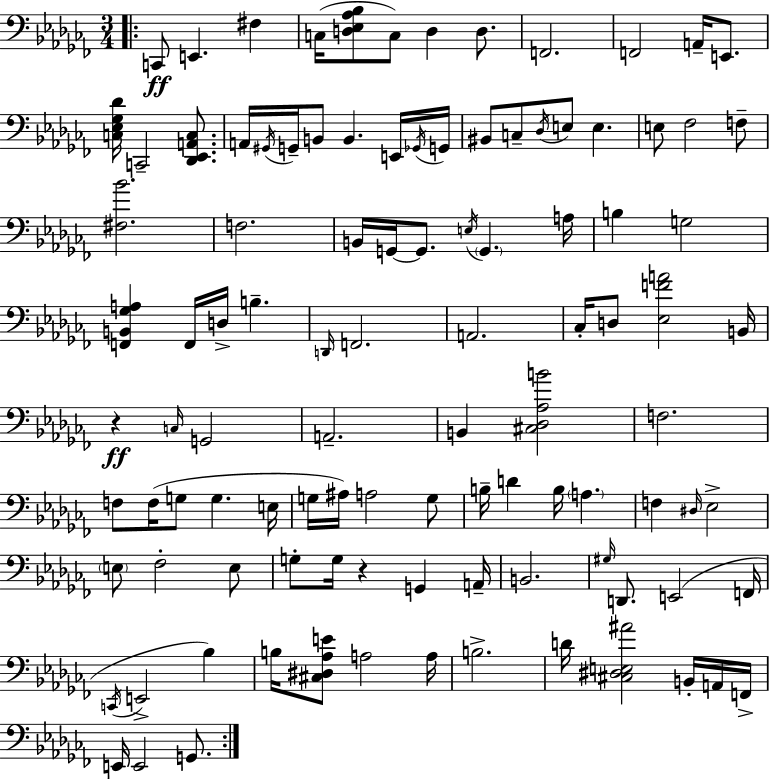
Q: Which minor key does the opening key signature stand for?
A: Ab minor